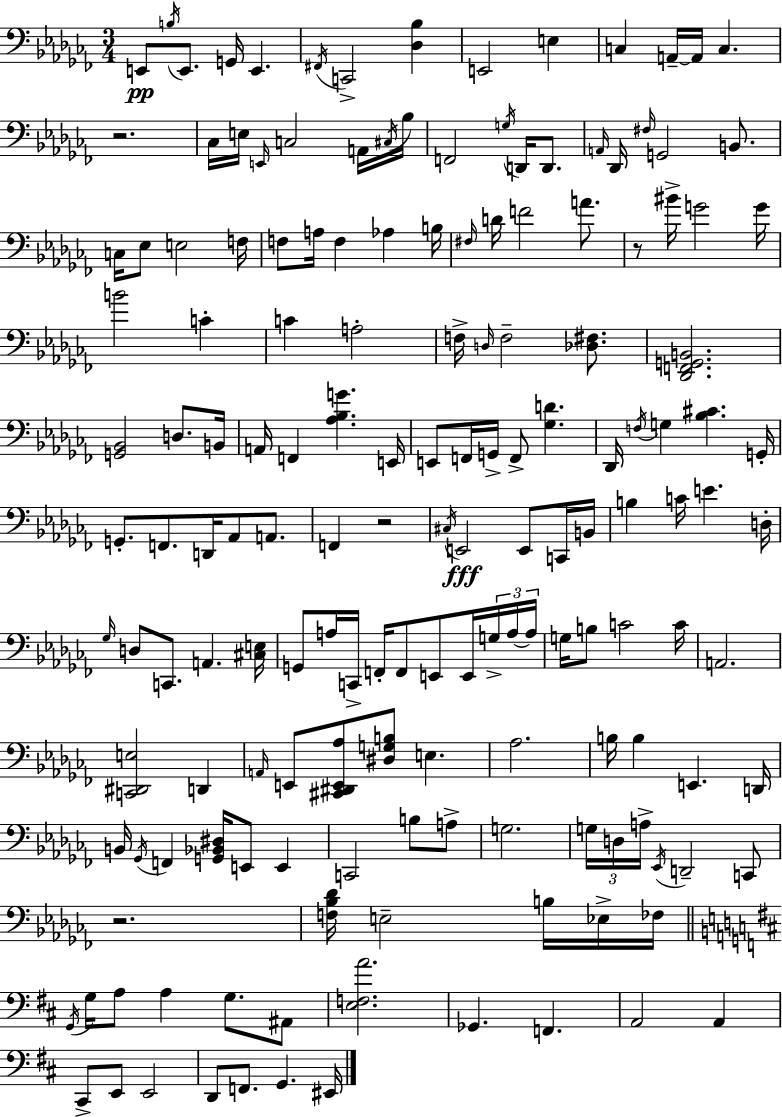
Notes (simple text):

E2/e {B3/s} E2/e. G2/s E2/q. {F#2/s} C2/h [Db3,Bb3]/q E2/h E3/q C3/q A2/s A2/s C3/q. R/h. Cb3/s E3/s {E2/s} C3/h A2/s {C#3/s} Bb3/s F2/h {G3/s} D2/s D2/e. {A2/s} Db2/s {F#3/s} G2/h B2/e. C3/s Eb3/e E3/h F3/s F3/e A3/s F3/q Ab3/q B3/s {F#3/s} D4/s F4/h A4/e. R/e B#4/s G4/h G4/s B4/h C4/q C4/q A3/h F3/s {D3/s} F3/h [Db3,F#3]/e. [Db2,F2,G2,B2]/h. [G2,Bb2]/h D3/e. B2/s A2/s F2/q [Ab3,Bb3,G4]/q. E2/s E2/e F2/s G2/s F2/e [Gb3,D4]/q. Db2/s {F3/s} G3/q [Bb3,C#4]/q. G2/s G2/e. F2/e. D2/s Ab2/e A2/e. F2/q R/h {C#3/s} E2/h E2/e C2/s B2/s B3/q C4/s E4/q. D3/s {Gb3/s} D3/e C2/e. A2/q. [C#3,E3]/s G2/e A3/s C2/s F2/s F2/e E2/e E2/s 3(G3/s A3/s A3/s) G3/s B3/e C4/h C4/s A2/h. [C2,D#2,E3]/h D2/q {A2/s} E2/e [C#2,D#2,E2,Ab3]/e [D#3,G3,B3]/e E3/q. Ab3/h. B3/s B3/q E2/q. D2/s B2/s {Gb2/s} F2/q [G2,Bb2,D#3]/s E2/e E2/q C2/h B3/e A3/e G3/h. 3(G3/s D3/s A3/s) {Eb2/s} D2/h C2/e R/h. [F3,Bb3,Db4]/s E3/h B3/s Eb3/s Fb3/s {G2/s} G3/s A3/e A3/q G3/e. A#2/e [E3,F3,A4]/h. Gb2/q. F2/q. A2/h A2/q C#2/e E2/e E2/h D2/e F2/e. G2/q. E#2/s